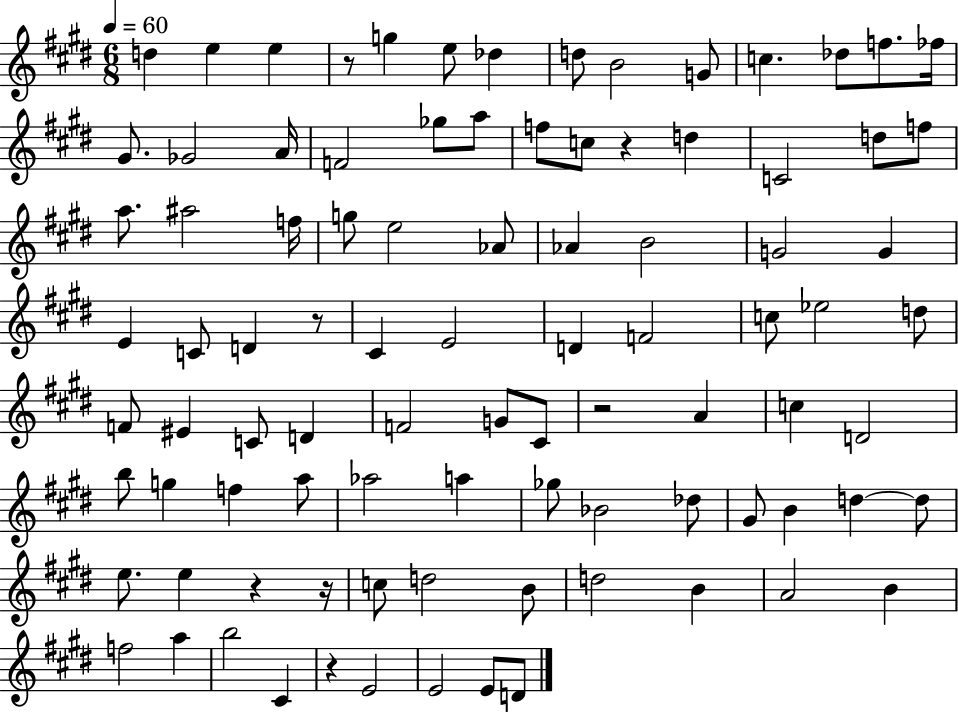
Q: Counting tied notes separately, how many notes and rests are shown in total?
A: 92